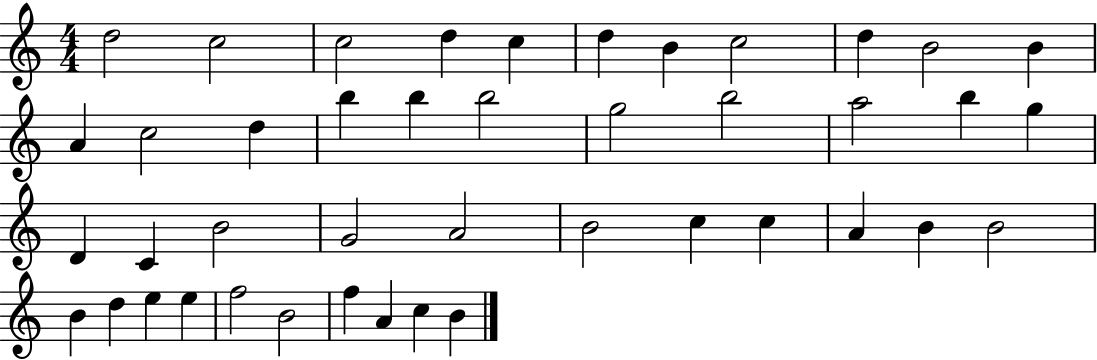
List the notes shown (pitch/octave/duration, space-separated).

D5/h C5/h C5/h D5/q C5/q D5/q B4/q C5/h D5/q B4/h B4/q A4/q C5/h D5/q B5/q B5/q B5/h G5/h B5/h A5/h B5/q G5/q D4/q C4/q B4/h G4/h A4/h B4/h C5/q C5/q A4/q B4/q B4/h B4/q D5/q E5/q E5/q F5/h B4/h F5/q A4/q C5/q B4/q